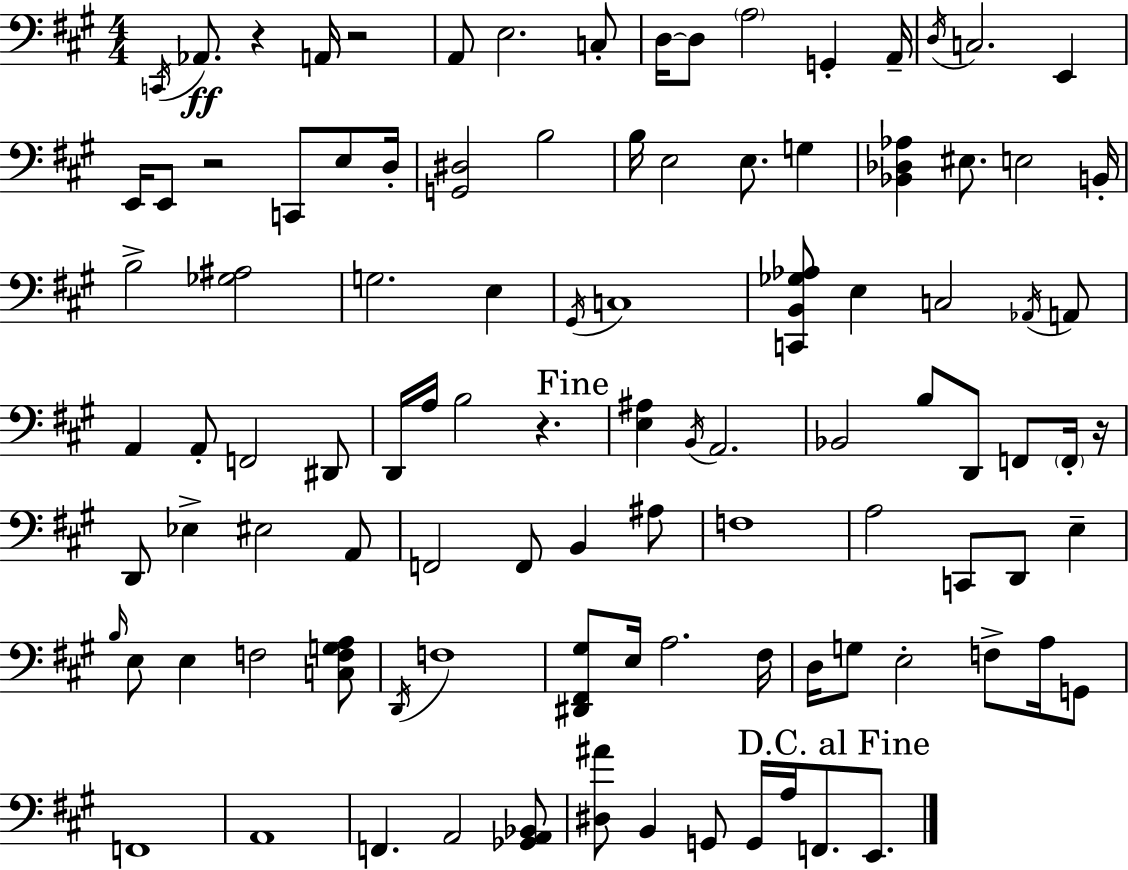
{
  \clef bass
  \numericTimeSignature
  \time 4/4
  \key a \major
  \acciaccatura { c,16 }\ff aes,8. r4 a,16 r2 | a,8 e2. c8-. | d16~ d8 \parenthesize a2 g,4-. a,16-- | \acciaccatura { d16 } c2. e,4 | \break e,16 e,8 r2 c,8 e8 d16-. | <g, dis>2 b2 | b16 e2 e8. g4 | <bes, des aes>4 eis8. e2 b,16-. | \break b2-> <ges ais>2 | g2. e4 | \acciaccatura { gis,16 } c1 | <c, b, ges aes>8 e4 c2 \acciaccatura { aes,16 } a,8 | \break a,4 a,8-. f,2 dis,8 | d,16 a16 b2 r4. | \once \override Score.RehearsalMark.break-visibility = #begin-of-line-invisible \once \override Score.RehearsalMark.self-alignment-X = #RIGHT \mark "Fine" <e ais>4 \acciaccatura { b,16 } a,2. | bes,2 b8 d,8 f,8 \parenthesize f,16-. r16 | \break d,8 ees4-> eis2 a,8 | f,2 f,8 b,4 ais8 | f1 | a2 c,8 d,8 e4-- | \break \grace { b16 } e8 e4 f2 <c f g a>8 | \acciaccatura { d,16 } f1 | <dis, fis, gis>8 e16 a2. fis16 | d16 g8 e2-. f8-> a16 g,8 | \break f,1 | a,1 | f,4. a,2 <ges, a, bes,>8 | <dis ais'>8 b,4 g,8 g,16 a16 f,8. e,8. | \break \once \override Score.RehearsalMark.break-visibility = #begin-of-line-invisible \once \override Score.RehearsalMark.self-alignment-X = #RIGHT \mark "D.C. al Fine" \bar "|."
}